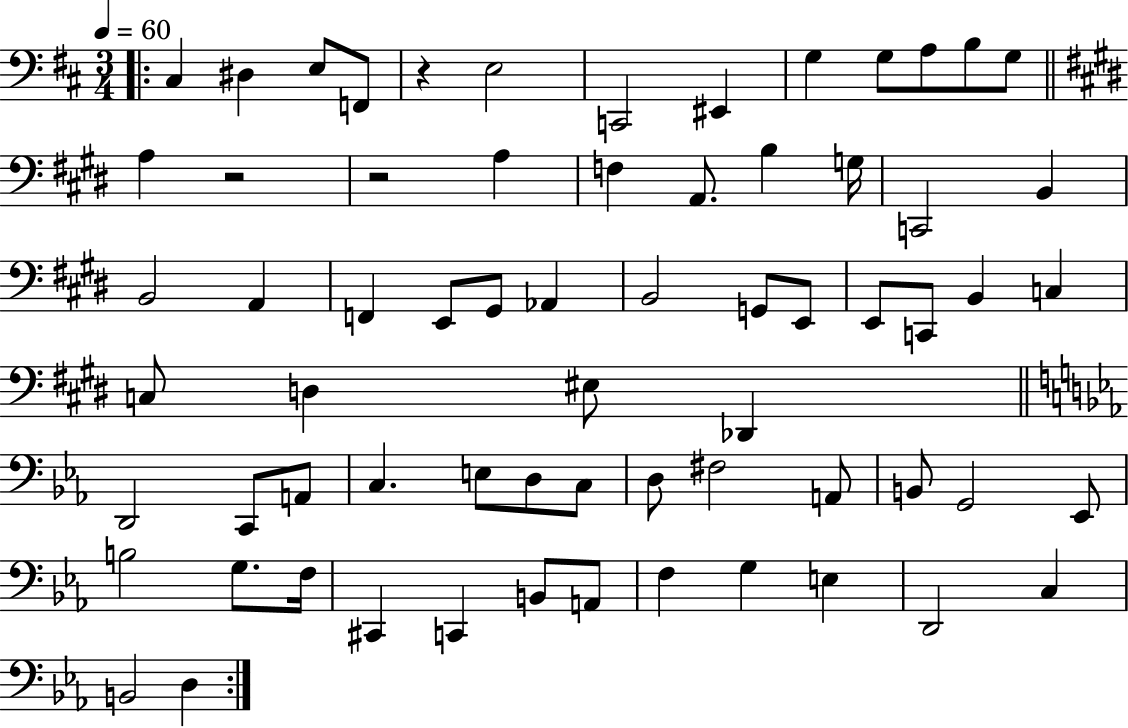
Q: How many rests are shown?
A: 3